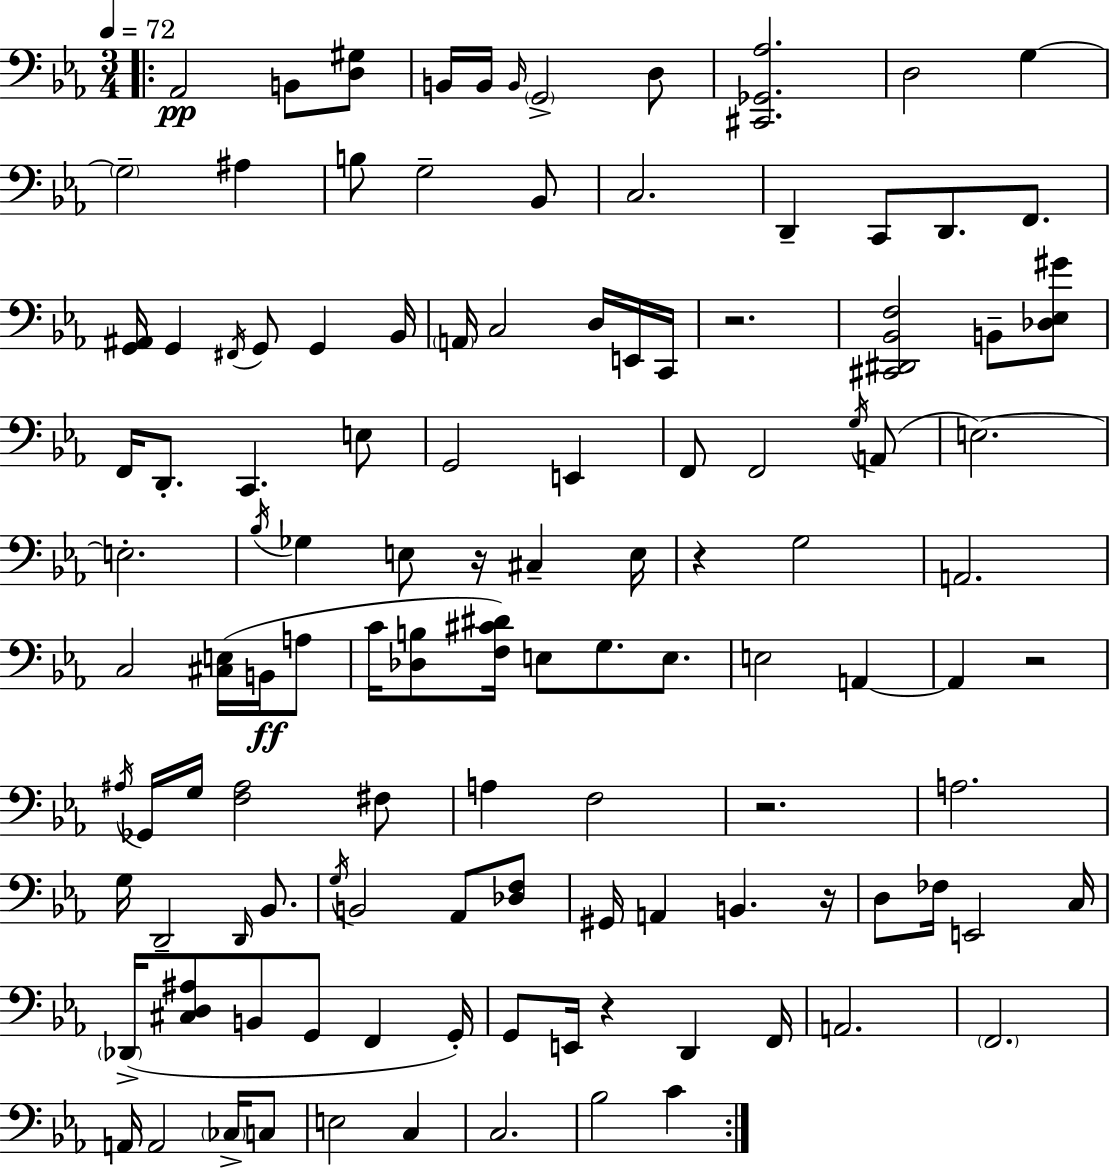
X:1
T:
M:3/4
L:1/8
Q:1/4=72
K:Eb clef=bass
|: !pp!A,,4 =B,, [D,^G,] | =B,,/2 =B,,/2 {=B,,/2} !accent!G,,4 D, | [^C,,_G,,A,]6 | D,4 G,2- |
!tenuto!G,4 ^A,2 | =B, !tenuto!G,4 _B,, | C,6 | !tenuto!D,,2 C,, D,,3/2 F,,3/2 |
[G,,^A,,]/2 G,,2 {/^F,,/2} G,, G,,2 B,,/2 | =A,,/2 C,4 D,/2 =E,,/2 C,,/2 | z6 | [^C,,^D,,B,,F,]4 !tenuto!=B,, [_D,E,^G] |
F,,/2 .D,,3/2 C,,3 =E, | G,,4 =E,,2 | F,, F,,4 {/G,/2} (=A,, | =E,6-) |
.=E,6 | {/B,/2} _G,2 =E, z/2 !tenuto!^C,2 =E,/2 | z2 G,4 | =A,,6 |
C,4 ([^C,=E,]/2 !ff!=B,,/2 =A, | C/2 [_D,=B,] [F,^C^D]/2) =E, G,3/2 =E,3/2 | =E,4 =A,,2- | =A,,2 z4 |
{/^A,/2} _G,,/2 =G,/2 [F,^A,]4 ^F, | =A,2 F,4 | z6 | =A,6 |
G,/2 !tenuto!D,,4 {D,,/2} B,,3/2 | {/G,/2} =B,,4 A,, [_D,F,] | ^G,,/2 =A,,2 =B,,3 z/2 | D, _F,/2 =E,,4 C,/2 |
(!accent!_D,,/2 [^C,=D,^A,] =B,, G,, F,,2 .G,,/2) | G,, =E,,/2 z2 D,,2 F,,/2 | =A,,6 | F,,6 |
=A,,/2 =A,,4 !accent!_C,/2 =C, | =E,4 C,2 | C,6 | B,4 C2 :|